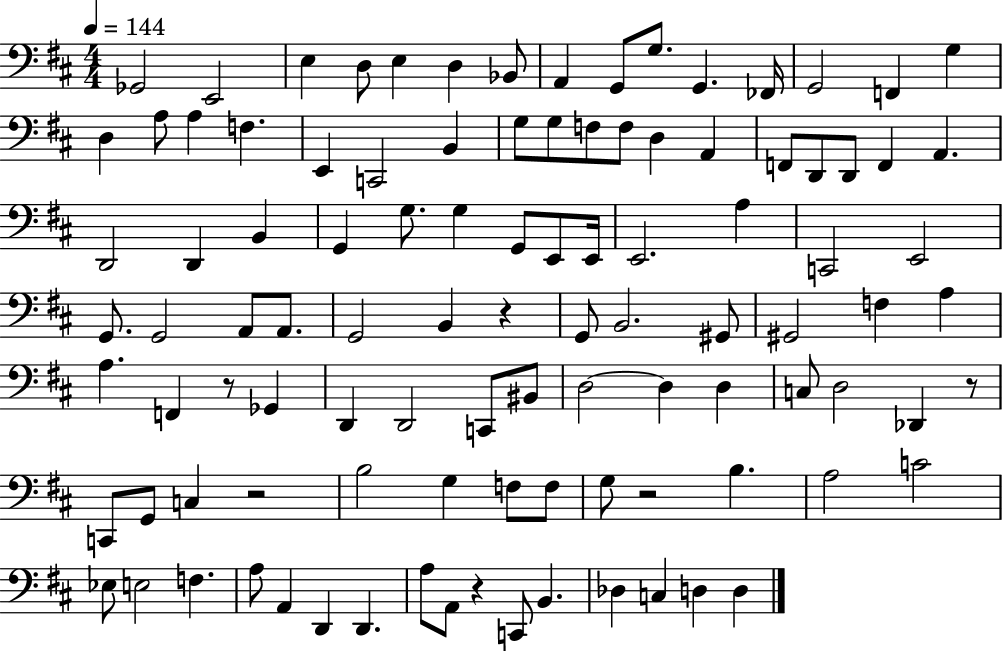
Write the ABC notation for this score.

X:1
T:
M:4/4
L:1/8
Q:1/4=144
K:D clef=bass
_G,,4 E,,4 | E,2 D, E,2 D,2 _B,, | A,,2 G,, G,3/2 G,,3 _F,,/2 | G,,4 =F,,2 G,2 |
D,2 A, A,2 =F,3 | E,,2 =C,,4 B,,2 | G, G, =F, =F, D,2 A,,2 | =F,, D,, D,, =F,,2 A,,3 |
D,,4 D,,2 B,,2 | G,,2 G,3/2 G,2 G,, E,, E,,/2 | E,,6 A,2 | =C,,4 E,,4 |
G,,3/2 G,,4 A,, A,,3/2 | G,,4 B,,2 z2 | G,, B,,6 ^G,, | ^G,,4 =F,2 A,2 |
A,3 =F,,2 z _G,,2 | D,,2 D,,4 =C,, ^B,, | D,4- D,2 D,2 | =C, D,4 _D,,2 z |
=C,, G,, =C,2 z4 | B,4 G,2 =F, =F, | G, z4 B,3 | A,4 =C4 |
_E, =E,4 =F,3 | A, A,,2 D,,2 D,,3 | A, A,, z2 =C,, B,,3 | _D,2 =C,2 =D,2 =D,2 |]